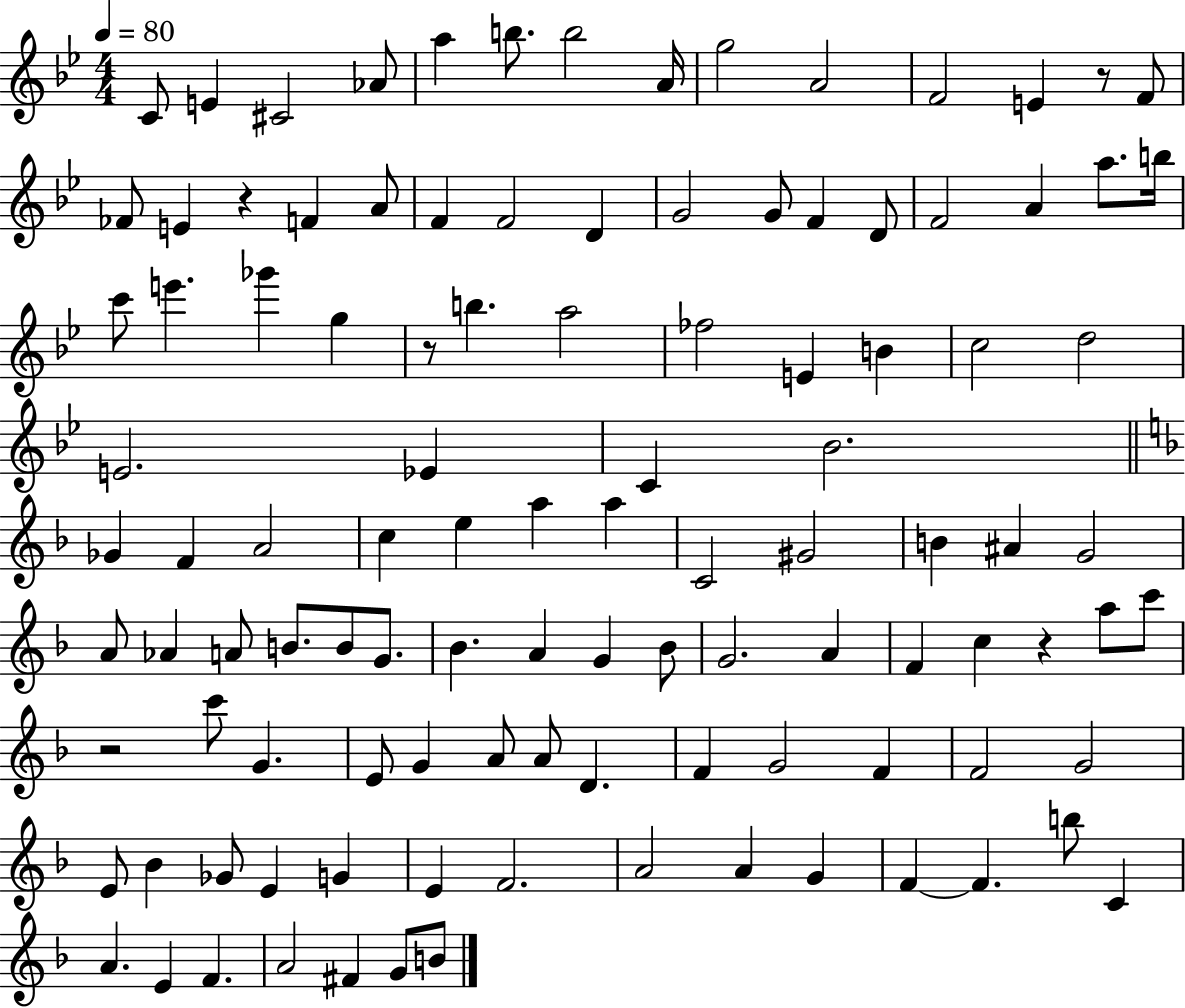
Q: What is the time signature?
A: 4/4